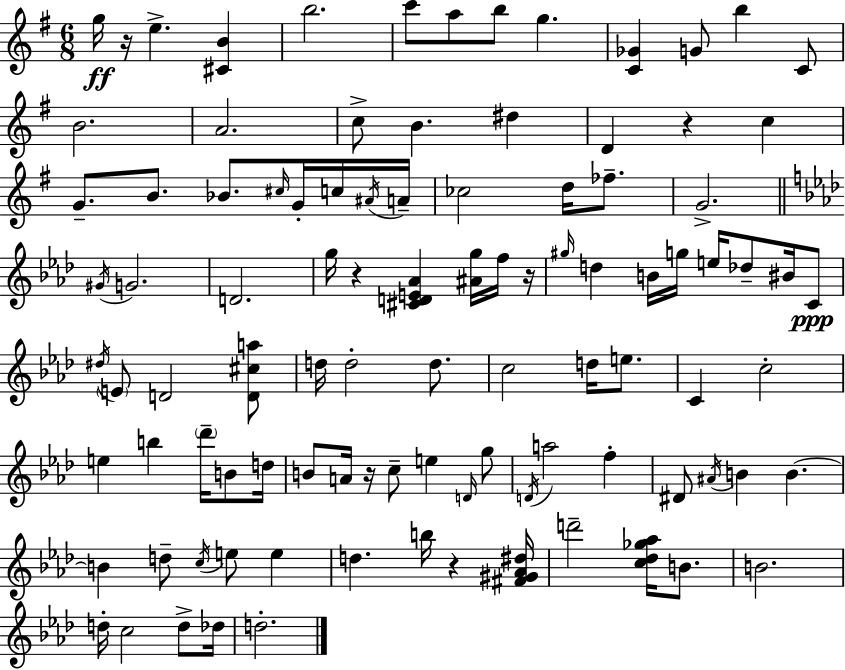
G5/s R/s E5/q. [C#4,B4]/q B5/h. C6/e A5/e B5/e G5/q. [C4,Gb4]/q G4/e B5/q C4/e B4/h. A4/h. C5/e B4/q. D#5/q D4/q R/q C5/q G4/e. B4/e. Bb4/e. {C#5/s} G4/s C5/s {A#4/s} A4/s Cb5/h D5/s Fb5/e. G4/h. {G#4/s} G4/h. D4/h. G5/s R/q [C#4,D4,E4,Ab4]/q [A#4,G5]/s F5/s R/s {G#5/s} D5/q B4/s G5/s E5/s Db5/e B#4/s C4/e {D#5/s} E4/e D4/h [D4,C#5,A5]/e D5/s D5/h D5/e. C5/h D5/s E5/e. C4/q C5/h E5/q B5/q Db6/s B4/e D5/s B4/e A4/s R/s C5/e E5/q {D4/s} G5/e {D4/s} A5/h F5/q D#4/e {A#4/s} B4/q B4/q. B4/q D5/e {C5/s} E5/e E5/q D5/q. B5/s R/q [F#4,G#4,Ab4,D#5]/s D6/h [C5,Db5,Gb5,Ab5]/s B4/e. B4/h. D5/s C5/h D5/e Db5/s D5/h.